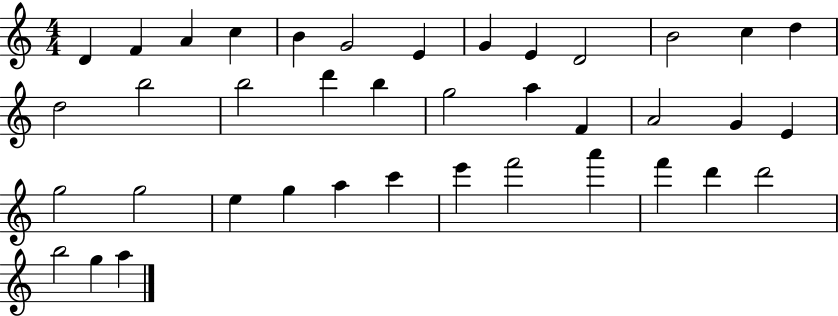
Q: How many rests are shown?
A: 0